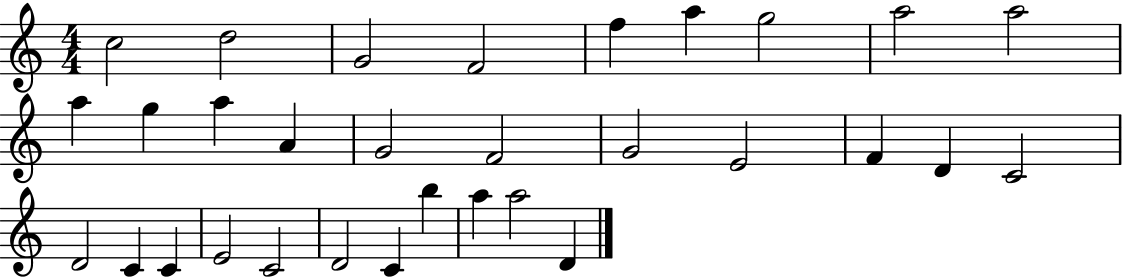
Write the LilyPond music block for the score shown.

{
  \clef treble
  \numericTimeSignature
  \time 4/4
  \key c \major
  c''2 d''2 | g'2 f'2 | f''4 a''4 g''2 | a''2 a''2 | \break a''4 g''4 a''4 a'4 | g'2 f'2 | g'2 e'2 | f'4 d'4 c'2 | \break d'2 c'4 c'4 | e'2 c'2 | d'2 c'4 b''4 | a''4 a''2 d'4 | \break \bar "|."
}